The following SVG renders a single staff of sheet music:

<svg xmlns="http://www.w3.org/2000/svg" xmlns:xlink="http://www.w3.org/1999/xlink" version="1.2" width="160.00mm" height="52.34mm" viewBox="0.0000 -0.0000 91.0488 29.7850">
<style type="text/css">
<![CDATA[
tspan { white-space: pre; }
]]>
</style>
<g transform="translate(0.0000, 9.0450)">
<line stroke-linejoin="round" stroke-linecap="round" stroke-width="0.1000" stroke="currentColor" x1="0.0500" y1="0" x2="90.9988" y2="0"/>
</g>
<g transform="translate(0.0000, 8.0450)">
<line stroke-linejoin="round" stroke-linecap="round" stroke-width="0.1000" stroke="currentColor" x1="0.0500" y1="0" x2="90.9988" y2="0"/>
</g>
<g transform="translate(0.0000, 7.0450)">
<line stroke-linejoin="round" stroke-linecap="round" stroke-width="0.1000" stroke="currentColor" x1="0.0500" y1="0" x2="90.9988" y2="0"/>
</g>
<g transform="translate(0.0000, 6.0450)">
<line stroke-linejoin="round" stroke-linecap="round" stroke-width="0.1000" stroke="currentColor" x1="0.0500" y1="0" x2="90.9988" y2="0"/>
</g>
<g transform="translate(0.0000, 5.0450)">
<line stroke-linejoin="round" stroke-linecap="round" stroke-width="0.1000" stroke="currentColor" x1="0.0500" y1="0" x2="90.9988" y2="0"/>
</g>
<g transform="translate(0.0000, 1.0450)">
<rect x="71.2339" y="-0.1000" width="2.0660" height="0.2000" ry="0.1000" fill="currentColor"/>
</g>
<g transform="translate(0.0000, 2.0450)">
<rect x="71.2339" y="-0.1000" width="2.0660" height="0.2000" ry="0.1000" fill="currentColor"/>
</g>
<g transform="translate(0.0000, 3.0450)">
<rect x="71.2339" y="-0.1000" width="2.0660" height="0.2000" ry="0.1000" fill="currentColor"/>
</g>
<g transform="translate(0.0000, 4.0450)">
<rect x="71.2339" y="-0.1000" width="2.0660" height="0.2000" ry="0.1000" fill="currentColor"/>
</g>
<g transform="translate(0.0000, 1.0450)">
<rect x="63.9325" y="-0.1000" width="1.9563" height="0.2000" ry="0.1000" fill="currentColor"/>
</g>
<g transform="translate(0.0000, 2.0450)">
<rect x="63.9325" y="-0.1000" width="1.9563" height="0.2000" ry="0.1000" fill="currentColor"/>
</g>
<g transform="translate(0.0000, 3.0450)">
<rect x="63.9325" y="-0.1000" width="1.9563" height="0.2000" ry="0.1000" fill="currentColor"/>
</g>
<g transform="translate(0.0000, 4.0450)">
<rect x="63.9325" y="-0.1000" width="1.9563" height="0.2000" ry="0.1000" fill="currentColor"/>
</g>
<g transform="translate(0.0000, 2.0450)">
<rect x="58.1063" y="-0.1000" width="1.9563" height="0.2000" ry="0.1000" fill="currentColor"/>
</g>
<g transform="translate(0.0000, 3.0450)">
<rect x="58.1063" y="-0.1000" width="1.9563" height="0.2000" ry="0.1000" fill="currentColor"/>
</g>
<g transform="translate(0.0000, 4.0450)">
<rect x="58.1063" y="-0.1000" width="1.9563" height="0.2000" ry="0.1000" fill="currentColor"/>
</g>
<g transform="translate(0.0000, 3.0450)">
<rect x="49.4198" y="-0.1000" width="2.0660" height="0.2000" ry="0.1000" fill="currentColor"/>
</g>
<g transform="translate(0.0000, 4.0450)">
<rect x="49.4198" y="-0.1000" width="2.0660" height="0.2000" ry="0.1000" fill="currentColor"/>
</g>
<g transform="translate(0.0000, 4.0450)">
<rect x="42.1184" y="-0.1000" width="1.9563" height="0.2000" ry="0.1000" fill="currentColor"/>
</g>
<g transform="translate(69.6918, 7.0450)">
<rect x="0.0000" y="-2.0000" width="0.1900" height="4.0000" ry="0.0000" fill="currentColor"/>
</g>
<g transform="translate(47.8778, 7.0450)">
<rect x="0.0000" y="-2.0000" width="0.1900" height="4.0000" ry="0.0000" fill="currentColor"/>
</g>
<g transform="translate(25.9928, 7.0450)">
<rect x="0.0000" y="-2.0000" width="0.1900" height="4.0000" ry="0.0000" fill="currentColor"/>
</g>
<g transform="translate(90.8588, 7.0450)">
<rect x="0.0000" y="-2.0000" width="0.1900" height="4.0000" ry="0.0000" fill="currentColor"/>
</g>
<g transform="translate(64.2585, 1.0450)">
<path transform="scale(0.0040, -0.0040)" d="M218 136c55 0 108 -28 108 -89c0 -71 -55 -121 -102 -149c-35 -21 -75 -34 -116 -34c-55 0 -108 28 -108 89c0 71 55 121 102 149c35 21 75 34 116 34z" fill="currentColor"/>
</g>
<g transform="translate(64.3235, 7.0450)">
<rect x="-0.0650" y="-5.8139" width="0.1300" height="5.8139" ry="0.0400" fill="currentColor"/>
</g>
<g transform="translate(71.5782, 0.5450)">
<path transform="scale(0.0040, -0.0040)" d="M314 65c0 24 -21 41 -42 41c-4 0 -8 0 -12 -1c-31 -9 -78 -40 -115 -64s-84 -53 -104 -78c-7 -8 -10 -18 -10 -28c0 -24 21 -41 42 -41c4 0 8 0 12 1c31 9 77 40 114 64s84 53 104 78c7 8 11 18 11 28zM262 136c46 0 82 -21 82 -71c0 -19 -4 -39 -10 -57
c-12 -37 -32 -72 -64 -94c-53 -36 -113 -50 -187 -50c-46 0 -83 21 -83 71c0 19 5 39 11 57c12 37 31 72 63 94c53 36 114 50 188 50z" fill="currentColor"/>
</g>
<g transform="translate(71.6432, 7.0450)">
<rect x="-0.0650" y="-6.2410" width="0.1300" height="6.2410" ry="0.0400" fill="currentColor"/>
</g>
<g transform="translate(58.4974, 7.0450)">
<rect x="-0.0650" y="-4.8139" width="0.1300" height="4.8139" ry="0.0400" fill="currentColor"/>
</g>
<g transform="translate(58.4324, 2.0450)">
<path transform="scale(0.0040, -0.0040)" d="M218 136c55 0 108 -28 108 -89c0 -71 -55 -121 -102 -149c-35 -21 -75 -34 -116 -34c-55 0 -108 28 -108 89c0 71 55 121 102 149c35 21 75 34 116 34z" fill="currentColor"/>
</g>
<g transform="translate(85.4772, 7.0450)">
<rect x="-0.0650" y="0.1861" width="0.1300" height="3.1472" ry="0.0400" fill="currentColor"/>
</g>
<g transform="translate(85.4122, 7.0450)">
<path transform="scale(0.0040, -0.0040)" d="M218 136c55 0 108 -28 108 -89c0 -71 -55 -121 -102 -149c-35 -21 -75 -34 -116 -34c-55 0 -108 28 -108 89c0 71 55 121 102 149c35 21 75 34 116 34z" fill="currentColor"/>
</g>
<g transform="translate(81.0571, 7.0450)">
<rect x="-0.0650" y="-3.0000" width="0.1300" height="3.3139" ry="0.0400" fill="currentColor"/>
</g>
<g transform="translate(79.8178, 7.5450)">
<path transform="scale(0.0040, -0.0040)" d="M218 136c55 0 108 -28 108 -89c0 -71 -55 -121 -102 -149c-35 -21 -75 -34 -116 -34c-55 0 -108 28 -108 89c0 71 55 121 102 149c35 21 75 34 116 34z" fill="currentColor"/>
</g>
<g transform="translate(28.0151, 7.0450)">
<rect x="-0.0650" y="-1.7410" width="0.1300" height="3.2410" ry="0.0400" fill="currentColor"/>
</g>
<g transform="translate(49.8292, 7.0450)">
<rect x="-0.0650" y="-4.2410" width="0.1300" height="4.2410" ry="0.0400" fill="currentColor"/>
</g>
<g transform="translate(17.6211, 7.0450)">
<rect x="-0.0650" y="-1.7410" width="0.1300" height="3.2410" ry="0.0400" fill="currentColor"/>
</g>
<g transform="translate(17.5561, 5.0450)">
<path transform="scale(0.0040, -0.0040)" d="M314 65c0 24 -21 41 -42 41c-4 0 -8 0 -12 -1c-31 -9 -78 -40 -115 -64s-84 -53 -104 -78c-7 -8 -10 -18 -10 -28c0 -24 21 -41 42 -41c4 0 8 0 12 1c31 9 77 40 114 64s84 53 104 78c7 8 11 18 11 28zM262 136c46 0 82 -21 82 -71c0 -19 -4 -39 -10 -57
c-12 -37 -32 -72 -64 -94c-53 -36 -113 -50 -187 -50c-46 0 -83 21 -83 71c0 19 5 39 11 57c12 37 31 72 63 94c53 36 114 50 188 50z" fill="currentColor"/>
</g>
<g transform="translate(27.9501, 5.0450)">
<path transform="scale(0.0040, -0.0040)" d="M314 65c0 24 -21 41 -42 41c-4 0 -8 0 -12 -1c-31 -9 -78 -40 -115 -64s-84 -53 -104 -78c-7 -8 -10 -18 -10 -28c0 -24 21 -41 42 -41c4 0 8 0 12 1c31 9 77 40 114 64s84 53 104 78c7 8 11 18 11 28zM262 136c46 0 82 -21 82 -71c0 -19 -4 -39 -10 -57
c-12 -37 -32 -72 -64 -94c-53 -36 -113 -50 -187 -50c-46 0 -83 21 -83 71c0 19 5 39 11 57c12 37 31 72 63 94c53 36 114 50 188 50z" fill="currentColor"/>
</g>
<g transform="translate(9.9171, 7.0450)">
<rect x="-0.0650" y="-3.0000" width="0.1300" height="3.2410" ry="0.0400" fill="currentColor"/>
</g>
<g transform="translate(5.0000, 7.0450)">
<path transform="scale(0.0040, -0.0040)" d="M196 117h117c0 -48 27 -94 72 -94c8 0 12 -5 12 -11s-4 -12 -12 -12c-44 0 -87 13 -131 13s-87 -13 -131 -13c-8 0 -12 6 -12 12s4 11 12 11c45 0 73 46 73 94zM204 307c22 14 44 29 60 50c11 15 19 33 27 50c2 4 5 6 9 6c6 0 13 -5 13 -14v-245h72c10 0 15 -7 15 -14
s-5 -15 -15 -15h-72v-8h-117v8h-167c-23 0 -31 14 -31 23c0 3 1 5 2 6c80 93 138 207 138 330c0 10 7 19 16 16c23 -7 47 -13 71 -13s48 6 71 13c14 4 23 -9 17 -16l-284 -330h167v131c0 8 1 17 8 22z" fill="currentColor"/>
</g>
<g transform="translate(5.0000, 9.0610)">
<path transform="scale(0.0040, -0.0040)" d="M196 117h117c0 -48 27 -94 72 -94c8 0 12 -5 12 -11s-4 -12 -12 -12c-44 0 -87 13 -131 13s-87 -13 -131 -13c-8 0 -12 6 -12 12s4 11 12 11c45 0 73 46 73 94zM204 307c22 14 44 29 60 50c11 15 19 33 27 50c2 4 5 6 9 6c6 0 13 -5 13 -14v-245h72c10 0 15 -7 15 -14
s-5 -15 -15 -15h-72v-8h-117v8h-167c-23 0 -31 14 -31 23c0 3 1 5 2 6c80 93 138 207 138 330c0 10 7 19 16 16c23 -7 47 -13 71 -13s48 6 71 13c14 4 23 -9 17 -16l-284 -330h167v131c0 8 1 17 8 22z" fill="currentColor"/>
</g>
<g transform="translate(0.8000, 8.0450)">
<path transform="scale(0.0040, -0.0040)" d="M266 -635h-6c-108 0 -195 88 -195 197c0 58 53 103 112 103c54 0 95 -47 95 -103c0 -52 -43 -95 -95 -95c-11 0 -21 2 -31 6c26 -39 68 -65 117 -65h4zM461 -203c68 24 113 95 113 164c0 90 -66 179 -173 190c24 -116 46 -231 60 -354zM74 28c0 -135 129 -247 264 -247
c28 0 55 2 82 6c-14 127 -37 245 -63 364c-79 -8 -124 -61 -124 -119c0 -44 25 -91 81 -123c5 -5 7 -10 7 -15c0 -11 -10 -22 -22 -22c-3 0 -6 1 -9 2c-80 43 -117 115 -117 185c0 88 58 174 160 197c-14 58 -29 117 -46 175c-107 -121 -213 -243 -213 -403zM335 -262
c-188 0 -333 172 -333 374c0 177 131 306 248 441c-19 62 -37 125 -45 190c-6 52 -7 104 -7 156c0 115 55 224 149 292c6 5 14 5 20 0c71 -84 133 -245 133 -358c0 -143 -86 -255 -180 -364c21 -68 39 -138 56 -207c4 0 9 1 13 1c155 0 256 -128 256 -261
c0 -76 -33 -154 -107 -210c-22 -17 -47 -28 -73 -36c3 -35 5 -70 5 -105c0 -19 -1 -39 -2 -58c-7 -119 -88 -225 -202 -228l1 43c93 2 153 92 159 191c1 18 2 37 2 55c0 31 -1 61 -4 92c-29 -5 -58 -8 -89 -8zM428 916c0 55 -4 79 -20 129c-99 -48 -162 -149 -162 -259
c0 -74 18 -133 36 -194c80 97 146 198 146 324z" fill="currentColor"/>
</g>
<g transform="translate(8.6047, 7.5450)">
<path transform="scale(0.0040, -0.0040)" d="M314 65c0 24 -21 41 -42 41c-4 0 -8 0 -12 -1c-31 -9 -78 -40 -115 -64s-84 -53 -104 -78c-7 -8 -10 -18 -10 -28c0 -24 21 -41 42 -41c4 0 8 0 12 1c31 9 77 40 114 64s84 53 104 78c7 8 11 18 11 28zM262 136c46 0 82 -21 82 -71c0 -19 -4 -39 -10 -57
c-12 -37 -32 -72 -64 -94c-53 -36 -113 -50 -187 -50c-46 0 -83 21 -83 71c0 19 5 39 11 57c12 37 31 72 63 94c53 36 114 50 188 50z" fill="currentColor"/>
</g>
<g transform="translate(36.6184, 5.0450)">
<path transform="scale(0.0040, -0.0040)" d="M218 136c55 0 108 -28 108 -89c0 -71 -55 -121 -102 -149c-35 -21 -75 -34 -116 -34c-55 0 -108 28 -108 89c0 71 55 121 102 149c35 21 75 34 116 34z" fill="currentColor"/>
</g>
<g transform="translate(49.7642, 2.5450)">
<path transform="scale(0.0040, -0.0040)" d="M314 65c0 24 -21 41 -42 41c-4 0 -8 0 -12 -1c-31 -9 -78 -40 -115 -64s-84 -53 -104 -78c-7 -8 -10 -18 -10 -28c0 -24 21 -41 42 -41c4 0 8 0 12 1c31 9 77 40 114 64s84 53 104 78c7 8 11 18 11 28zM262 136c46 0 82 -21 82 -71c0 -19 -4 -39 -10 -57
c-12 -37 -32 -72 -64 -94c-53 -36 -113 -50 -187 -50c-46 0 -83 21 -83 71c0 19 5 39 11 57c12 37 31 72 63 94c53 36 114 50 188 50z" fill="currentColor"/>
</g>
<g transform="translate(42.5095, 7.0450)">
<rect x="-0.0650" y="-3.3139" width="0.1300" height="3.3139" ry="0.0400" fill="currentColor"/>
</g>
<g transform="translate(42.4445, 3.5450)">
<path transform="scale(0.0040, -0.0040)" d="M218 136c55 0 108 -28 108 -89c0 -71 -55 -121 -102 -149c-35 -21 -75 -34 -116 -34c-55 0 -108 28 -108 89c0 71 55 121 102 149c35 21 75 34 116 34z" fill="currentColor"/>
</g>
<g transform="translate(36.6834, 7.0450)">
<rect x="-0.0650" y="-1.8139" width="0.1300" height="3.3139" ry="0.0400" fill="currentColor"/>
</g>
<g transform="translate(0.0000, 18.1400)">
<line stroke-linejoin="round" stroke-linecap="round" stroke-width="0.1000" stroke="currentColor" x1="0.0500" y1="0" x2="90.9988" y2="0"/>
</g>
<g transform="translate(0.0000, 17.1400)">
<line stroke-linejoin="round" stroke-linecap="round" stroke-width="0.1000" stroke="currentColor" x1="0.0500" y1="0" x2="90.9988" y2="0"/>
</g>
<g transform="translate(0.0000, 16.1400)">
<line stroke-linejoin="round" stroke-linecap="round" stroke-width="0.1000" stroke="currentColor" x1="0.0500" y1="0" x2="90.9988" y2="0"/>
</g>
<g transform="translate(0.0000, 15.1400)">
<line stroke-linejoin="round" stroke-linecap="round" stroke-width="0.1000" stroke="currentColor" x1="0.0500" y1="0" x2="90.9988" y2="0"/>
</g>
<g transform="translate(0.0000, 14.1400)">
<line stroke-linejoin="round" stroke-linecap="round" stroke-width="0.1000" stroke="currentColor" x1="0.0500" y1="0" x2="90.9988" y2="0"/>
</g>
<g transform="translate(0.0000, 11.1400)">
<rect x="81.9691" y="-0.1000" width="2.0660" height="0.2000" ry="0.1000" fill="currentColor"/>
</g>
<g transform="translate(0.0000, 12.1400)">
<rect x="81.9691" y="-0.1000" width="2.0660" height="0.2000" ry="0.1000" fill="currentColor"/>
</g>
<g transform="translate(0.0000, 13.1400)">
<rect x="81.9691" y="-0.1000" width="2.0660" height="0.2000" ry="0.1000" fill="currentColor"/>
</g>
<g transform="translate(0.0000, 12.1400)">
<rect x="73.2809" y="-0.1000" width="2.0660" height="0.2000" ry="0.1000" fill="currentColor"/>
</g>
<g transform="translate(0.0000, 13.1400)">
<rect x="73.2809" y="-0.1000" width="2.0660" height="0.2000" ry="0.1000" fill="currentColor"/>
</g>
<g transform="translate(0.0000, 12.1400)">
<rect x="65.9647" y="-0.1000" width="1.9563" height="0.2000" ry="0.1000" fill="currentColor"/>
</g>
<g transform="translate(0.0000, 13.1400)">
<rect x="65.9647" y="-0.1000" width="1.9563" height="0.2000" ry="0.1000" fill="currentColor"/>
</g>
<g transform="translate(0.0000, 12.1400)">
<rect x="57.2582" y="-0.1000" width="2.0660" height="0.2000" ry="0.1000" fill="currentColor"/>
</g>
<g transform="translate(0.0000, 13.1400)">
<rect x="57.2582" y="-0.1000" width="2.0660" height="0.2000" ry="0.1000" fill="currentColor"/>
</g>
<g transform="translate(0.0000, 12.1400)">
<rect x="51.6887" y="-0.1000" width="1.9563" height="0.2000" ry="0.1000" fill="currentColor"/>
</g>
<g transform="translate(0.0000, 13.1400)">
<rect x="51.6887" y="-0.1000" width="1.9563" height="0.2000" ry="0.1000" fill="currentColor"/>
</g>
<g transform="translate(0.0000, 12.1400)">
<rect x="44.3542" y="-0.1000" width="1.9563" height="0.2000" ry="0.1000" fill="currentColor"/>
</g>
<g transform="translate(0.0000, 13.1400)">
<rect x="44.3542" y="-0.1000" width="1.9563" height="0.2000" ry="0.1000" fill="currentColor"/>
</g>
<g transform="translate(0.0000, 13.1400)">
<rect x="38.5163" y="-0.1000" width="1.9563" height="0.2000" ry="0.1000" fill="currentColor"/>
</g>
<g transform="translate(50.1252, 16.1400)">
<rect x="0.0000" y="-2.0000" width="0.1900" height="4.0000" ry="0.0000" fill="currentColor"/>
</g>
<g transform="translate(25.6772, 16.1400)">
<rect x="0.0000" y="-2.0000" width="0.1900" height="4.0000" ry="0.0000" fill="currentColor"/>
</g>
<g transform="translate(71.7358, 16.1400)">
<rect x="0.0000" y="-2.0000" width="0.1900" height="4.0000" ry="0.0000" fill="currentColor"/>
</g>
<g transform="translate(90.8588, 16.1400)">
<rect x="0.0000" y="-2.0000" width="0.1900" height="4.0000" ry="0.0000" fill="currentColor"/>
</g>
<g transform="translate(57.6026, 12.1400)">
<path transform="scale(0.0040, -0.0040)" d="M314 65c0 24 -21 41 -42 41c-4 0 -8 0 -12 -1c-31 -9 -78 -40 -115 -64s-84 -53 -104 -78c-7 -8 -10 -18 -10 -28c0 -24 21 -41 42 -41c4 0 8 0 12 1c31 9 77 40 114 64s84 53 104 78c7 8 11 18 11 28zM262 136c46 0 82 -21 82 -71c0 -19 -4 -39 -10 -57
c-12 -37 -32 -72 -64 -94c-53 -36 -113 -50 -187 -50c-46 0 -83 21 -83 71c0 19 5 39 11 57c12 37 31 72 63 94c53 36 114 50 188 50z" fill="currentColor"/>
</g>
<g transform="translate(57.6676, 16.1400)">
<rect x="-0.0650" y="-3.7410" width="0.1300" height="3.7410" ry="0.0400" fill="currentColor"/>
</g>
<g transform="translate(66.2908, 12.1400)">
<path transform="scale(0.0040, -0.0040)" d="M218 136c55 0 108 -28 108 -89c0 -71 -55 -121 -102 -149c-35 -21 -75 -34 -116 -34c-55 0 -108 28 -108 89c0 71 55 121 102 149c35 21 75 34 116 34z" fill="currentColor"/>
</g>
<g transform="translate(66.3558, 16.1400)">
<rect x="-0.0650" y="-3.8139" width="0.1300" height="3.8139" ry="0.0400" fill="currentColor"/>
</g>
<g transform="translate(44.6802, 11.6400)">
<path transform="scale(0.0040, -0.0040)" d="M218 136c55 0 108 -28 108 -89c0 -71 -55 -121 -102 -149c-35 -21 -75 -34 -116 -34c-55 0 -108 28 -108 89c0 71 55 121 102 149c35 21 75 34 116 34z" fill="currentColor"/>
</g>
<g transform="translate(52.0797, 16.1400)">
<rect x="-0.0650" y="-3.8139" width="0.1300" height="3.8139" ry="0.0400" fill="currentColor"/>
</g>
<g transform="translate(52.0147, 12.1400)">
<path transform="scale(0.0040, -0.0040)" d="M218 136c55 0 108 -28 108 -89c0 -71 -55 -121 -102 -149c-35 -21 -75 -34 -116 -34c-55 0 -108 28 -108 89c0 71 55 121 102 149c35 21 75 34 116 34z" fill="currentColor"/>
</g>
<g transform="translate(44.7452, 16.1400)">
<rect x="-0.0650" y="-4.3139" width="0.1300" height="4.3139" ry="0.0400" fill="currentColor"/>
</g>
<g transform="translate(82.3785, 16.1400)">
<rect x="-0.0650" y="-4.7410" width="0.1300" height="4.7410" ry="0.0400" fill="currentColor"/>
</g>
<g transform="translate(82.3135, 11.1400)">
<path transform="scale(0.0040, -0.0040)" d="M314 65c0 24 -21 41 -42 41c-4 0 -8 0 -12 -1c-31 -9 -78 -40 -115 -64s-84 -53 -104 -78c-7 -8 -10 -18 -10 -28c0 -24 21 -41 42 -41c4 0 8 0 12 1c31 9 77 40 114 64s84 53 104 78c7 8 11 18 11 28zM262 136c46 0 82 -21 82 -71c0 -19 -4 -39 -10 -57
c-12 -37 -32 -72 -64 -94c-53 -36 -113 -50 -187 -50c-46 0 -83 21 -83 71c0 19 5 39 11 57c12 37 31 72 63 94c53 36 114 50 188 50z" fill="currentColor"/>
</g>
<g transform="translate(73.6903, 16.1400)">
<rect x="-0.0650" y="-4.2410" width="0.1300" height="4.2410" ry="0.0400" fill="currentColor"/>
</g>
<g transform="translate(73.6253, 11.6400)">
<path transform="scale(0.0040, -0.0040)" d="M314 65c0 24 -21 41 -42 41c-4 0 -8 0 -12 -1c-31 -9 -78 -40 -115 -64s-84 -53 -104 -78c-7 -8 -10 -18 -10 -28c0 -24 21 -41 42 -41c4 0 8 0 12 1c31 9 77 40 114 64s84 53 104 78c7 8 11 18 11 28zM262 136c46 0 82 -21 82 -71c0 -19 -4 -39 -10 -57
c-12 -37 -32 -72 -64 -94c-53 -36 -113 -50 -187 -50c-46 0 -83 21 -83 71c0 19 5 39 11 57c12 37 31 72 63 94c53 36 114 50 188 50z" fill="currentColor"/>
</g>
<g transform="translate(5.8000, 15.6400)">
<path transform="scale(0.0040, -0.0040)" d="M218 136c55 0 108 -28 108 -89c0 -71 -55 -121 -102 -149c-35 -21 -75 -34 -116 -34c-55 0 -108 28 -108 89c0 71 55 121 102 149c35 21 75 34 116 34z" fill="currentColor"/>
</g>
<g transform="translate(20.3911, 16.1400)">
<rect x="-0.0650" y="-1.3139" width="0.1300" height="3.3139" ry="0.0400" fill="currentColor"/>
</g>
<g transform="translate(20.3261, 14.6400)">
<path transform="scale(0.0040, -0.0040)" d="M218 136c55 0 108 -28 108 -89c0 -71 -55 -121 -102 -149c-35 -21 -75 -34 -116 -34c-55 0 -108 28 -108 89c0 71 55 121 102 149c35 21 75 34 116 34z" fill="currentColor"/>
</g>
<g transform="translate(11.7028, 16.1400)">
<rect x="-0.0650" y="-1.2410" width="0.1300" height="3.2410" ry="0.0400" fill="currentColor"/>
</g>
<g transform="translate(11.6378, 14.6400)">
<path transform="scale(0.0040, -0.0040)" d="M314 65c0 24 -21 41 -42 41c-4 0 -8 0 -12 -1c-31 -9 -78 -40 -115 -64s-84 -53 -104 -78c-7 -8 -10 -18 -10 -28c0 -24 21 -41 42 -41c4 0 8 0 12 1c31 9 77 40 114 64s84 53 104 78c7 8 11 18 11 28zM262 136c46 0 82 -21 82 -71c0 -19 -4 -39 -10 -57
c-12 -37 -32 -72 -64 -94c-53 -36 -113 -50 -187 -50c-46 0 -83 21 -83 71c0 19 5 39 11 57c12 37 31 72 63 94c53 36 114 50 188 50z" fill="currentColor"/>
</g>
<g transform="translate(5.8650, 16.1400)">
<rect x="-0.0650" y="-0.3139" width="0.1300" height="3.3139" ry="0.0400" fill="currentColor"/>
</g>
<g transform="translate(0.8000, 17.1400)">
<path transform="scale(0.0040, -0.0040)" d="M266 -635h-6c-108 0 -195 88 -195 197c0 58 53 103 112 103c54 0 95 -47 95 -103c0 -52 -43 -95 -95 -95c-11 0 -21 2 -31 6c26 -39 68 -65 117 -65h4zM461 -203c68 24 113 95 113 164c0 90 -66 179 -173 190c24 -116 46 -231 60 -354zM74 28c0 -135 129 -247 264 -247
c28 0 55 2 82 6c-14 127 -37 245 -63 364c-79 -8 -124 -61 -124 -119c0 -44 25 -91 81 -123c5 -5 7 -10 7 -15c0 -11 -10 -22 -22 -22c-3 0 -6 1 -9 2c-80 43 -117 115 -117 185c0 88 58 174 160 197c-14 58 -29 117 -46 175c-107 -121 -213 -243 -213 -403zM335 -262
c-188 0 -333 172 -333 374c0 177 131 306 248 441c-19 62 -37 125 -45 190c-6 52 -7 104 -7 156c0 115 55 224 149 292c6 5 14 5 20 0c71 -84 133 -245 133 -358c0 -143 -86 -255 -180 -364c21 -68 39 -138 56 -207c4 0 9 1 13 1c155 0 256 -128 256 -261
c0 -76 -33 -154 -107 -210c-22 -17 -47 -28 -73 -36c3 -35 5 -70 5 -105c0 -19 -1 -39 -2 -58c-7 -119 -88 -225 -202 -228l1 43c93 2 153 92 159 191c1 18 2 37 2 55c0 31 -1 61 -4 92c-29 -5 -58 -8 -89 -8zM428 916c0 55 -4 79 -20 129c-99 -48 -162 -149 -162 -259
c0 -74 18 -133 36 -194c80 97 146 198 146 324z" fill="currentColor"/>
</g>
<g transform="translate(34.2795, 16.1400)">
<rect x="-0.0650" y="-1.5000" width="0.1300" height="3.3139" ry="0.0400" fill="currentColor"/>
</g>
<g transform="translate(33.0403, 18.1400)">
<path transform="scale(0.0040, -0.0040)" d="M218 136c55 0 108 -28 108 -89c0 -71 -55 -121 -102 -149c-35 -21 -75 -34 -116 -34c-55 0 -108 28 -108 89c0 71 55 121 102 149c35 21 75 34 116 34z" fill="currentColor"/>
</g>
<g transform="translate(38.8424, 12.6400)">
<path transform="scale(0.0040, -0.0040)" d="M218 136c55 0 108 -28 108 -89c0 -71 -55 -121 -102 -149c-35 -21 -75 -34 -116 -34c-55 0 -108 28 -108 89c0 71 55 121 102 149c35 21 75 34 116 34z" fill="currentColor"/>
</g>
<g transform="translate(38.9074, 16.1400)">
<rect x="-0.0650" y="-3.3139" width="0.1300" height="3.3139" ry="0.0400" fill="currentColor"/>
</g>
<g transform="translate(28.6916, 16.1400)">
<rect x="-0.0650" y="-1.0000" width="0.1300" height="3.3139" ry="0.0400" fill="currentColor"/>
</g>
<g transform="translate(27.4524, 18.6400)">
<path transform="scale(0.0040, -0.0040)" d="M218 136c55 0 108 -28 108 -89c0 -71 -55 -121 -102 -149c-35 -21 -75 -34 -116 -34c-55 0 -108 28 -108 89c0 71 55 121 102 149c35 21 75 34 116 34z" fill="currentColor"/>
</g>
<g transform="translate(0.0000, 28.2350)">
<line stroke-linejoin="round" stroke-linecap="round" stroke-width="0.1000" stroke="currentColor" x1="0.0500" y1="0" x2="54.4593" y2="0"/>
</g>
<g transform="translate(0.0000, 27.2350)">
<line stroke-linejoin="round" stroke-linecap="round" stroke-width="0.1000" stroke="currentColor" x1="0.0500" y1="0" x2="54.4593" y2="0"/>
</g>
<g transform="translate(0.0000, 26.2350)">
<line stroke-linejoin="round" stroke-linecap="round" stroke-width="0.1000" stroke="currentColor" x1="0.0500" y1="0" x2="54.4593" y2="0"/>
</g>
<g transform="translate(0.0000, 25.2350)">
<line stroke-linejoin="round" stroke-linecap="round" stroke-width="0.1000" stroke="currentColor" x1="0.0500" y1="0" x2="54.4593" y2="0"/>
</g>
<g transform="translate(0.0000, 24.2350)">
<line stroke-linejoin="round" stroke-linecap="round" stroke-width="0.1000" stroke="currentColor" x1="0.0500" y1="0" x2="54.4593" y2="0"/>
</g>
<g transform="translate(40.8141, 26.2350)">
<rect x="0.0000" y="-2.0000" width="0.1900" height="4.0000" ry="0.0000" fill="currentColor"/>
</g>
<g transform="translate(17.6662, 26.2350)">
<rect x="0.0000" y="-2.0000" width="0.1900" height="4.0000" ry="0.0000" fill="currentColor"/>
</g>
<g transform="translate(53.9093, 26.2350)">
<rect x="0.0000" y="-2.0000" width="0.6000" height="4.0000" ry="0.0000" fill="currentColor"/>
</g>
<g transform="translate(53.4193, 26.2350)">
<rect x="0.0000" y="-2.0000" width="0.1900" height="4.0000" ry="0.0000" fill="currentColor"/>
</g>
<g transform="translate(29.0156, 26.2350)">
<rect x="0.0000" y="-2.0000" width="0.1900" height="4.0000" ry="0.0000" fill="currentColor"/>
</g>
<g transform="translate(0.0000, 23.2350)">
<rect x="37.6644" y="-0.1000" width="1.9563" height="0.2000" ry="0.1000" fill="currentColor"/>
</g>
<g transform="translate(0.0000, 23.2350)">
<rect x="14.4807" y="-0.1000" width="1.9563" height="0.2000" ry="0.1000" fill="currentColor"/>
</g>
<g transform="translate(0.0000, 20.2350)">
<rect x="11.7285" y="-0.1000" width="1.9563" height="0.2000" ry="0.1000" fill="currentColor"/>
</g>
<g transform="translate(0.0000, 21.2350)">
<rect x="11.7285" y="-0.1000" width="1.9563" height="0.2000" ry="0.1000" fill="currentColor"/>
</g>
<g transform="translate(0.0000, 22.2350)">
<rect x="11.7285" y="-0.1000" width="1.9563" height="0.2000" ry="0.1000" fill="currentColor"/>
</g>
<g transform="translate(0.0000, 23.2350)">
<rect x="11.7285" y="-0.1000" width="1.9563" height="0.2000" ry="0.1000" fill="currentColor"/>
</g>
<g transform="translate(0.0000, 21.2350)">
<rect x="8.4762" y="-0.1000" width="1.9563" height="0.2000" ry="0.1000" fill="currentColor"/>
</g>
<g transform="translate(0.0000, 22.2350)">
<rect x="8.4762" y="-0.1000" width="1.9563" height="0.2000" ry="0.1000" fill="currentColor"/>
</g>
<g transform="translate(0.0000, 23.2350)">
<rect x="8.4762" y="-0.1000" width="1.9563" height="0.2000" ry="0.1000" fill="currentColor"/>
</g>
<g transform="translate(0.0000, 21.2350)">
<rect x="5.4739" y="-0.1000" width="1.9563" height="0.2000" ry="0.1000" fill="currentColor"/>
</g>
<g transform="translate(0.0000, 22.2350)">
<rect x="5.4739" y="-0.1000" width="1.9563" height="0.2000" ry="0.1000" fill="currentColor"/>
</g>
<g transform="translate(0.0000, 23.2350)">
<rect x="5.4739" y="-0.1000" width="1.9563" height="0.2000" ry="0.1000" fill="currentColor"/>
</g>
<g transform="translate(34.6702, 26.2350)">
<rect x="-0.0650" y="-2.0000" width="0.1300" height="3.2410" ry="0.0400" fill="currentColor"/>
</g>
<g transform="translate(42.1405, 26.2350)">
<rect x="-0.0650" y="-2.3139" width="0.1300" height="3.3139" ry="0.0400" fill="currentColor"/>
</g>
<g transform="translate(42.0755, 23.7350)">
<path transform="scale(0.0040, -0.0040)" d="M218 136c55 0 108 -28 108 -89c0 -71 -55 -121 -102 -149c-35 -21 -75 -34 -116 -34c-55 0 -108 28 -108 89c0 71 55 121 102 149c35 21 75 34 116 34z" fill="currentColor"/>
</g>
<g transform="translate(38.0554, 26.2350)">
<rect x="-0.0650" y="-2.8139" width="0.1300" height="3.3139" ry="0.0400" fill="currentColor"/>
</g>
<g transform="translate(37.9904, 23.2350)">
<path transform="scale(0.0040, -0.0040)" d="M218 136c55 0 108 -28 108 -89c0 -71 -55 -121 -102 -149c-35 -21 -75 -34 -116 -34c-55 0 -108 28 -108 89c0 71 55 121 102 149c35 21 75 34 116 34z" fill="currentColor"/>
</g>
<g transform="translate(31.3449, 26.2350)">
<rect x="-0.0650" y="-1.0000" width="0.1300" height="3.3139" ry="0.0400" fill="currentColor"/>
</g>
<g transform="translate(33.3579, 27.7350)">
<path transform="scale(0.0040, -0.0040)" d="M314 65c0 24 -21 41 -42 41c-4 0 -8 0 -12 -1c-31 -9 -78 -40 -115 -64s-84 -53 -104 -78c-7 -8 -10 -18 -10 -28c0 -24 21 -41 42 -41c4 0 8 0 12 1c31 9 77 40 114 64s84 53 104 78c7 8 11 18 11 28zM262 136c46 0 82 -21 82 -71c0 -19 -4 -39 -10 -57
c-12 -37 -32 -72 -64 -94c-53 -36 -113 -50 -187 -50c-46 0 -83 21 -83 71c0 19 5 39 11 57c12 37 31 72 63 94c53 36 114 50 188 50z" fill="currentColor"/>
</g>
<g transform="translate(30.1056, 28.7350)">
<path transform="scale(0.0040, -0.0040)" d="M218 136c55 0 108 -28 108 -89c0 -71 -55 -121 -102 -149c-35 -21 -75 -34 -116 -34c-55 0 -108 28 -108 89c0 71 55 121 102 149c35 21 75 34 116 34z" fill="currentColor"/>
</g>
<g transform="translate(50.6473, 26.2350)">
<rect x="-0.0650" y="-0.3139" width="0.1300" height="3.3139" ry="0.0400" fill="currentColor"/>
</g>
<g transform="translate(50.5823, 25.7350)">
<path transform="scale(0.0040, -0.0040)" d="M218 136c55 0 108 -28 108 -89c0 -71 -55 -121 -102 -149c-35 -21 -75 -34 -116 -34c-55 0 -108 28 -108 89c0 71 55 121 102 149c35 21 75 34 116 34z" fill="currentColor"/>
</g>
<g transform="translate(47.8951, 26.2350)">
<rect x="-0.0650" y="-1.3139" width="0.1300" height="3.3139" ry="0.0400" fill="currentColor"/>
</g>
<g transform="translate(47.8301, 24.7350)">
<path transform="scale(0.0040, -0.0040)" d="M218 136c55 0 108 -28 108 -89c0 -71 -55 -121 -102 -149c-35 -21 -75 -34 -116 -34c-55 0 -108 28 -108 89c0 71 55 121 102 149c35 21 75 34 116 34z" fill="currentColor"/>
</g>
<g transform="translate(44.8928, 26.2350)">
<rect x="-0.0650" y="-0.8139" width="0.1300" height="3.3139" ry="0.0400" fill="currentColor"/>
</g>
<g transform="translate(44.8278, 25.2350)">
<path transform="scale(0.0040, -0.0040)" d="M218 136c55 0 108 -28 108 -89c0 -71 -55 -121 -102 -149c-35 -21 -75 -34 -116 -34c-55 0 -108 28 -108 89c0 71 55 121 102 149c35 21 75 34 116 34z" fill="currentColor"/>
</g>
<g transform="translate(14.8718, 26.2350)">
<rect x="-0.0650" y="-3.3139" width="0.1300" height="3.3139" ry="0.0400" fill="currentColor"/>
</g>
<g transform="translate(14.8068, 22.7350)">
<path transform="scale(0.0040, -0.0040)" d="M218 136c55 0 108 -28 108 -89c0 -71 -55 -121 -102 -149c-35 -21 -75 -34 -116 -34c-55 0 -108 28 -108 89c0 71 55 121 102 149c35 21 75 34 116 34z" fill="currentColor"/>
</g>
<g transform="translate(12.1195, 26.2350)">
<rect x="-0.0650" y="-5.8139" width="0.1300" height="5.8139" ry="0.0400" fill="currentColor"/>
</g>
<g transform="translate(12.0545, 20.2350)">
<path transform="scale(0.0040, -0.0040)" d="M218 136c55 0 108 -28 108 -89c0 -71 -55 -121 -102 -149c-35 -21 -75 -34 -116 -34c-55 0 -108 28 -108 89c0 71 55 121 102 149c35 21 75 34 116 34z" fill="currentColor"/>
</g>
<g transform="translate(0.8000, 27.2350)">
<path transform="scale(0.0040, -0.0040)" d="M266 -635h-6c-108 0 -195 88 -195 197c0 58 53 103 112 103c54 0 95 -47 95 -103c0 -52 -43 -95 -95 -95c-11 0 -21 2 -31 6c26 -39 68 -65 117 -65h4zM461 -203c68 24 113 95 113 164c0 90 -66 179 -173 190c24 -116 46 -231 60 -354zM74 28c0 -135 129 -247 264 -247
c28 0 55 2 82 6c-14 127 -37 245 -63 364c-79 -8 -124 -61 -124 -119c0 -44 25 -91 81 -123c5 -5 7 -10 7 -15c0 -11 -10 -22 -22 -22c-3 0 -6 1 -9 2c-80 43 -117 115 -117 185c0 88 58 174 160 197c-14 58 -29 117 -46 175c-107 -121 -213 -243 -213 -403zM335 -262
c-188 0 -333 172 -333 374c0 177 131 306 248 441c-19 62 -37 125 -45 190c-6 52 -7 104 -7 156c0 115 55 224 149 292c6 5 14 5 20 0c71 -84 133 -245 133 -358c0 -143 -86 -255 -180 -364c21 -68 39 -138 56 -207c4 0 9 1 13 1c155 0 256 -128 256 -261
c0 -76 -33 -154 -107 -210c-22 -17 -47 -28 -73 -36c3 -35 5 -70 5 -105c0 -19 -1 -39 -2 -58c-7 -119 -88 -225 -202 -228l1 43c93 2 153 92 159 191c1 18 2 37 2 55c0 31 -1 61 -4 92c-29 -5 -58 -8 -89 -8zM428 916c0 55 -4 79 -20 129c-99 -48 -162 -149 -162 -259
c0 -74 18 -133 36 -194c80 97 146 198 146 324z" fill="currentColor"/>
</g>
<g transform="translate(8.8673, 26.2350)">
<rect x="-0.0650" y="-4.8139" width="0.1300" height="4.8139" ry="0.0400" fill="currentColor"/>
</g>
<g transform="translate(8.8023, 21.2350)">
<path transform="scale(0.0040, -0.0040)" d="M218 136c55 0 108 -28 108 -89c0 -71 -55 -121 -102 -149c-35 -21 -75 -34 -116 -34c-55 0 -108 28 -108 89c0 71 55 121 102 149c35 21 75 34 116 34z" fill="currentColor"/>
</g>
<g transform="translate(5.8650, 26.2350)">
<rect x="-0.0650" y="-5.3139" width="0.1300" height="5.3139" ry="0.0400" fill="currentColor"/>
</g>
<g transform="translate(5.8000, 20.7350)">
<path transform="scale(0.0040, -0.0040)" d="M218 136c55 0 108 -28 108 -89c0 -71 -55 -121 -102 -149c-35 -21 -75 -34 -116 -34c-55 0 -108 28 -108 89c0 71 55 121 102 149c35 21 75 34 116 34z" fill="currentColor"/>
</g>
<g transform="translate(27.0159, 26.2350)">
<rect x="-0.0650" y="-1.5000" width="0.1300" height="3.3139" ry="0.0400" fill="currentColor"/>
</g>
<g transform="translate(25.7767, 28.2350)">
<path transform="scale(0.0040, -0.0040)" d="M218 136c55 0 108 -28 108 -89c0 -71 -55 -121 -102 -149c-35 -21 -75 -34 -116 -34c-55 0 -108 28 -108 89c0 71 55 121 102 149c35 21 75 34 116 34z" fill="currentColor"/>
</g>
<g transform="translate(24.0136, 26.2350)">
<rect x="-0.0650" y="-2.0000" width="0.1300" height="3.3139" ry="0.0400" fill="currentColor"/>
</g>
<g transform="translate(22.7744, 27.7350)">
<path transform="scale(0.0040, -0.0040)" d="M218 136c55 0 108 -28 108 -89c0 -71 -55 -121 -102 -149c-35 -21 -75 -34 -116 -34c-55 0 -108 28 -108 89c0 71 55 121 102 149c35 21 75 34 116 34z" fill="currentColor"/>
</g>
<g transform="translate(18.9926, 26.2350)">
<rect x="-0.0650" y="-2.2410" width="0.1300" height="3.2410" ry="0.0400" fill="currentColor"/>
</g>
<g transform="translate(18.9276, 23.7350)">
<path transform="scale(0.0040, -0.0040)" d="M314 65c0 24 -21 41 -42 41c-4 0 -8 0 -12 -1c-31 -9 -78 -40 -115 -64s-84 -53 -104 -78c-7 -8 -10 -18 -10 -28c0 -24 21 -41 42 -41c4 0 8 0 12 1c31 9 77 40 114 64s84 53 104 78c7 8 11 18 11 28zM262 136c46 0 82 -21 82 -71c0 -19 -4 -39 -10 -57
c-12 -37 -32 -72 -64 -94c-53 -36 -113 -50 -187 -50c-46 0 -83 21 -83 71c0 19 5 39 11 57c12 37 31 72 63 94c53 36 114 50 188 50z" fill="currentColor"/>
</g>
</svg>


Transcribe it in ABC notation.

X:1
T:
M:4/4
L:1/8
K:C
A4 f4 | f4 f2 b2 | d'4 e'2 g'2 | a'4 A2 B2 |
c2 e4 e2 | D2 E2 b2 d'2 | c'2 c'4 c'2 | d'4 e'4 |
f'2 e'2 g'2 b2 | g4 F2 E2 | D2 F4 a2 | g2 d2 e2 c2 |]